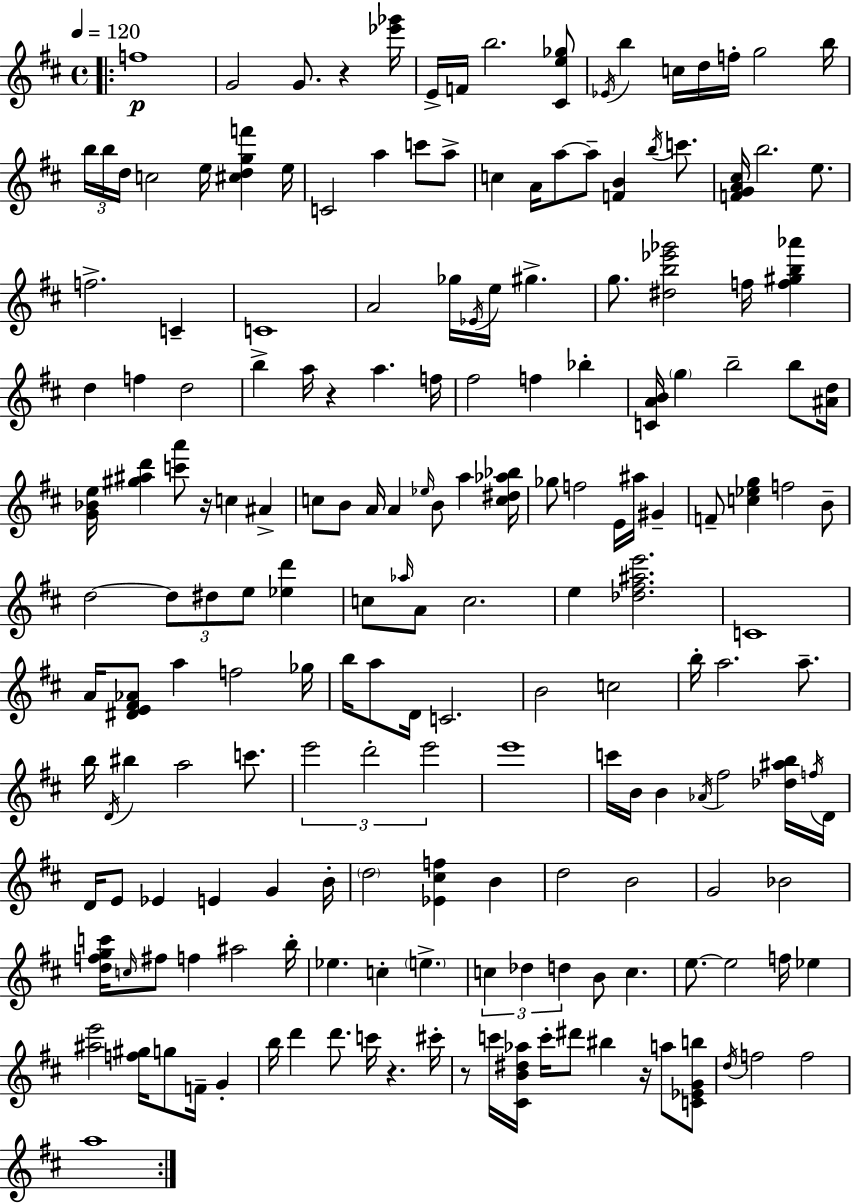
F5/w G4/h G4/e. R/q [Eb6,Gb6]/s E4/s F4/s B5/h. [C#4,E5,Gb5]/e {Eb4/s} B5/q C5/s D5/s F5/s G5/h B5/s 3(B5/s B5/s D5/s) C5/h E5/s [C#5,D5,G5,F6]/q E5/s C4/h A5/q C6/e A5/e C5/q A4/s A5/e A5/e [F4,B4]/q {B5/s} C6/e. [F4,G4,A4,C#5]/s B5/h. E5/e. F5/h. C4/q C4/w A4/h Gb5/s {Eb4/s} E5/s G#5/q. G5/e. [D#5,B5,Eb6,Gb6]/h F5/s [F5,G#5,B5,Ab6]/q D5/q F5/q D5/h B5/q A5/s R/q A5/q. F5/s F#5/h F5/q Bb5/q [C4,A4,B4]/s G5/q B5/h B5/e [A#4,D5]/s [G4,Bb4,E5]/s [G#5,A#5,D6]/q [C6,A6]/e R/s C5/q A#4/q C5/e B4/e A4/s A4/q {Eb5/s} B4/e A5/q [C5,D#5,Ab5,Bb5]/s Gb5/e F5/h E4/s A#5/s G#4/q F4/e [C5,Eb5,G5]/q F5/h B4/e D5/h 3(D5/e D#5/e E5/e) [Eb5,D6]/q C5/e {Ab5/s} A4/e C5/h. E5/q [Db5,F#5,A#5,E6]/h. C4/w A4/s [D#4,E4,F#4,Ab4]/e A5/q F5/h Gb5/s B5/s A5/e D4/s C4/h. B4/h C5/h B5/s A5/h. A5/e. B5/s {D4/s} B#5/q A5/h C6/e. 3(E6/h D6/h E6/h) E6/w C6/s B4/s B4/q {Ab4/s} F#5/h [Db5,A#5,B5]/s {F5/s} D4/s D4/s E4/e Eb4/q E4/q G4/q B4/s D5/h [Eb4,C#5,F5]/q B4/q D5/h B4/h G4/h Bb4/h [D5,F5,G5,C6]/s {C5/s} F#5/e F5/q A#5/h B5/s Eb5/q. C5/q E5/q. 3(C5/q Db5/q D5/q) B4/e C5/q. E5/e. E5/h F5/s Eb5/q [A#5,E6]/h [F5,G#5]/s G5/e F4/s G4/q B5/s D6/q D6/e. C6/s R/q. C#6/s R/e C6/s [C#4,B4,D#5,Ab5]/s C6/s D#6/e B#5/q R/s A5/e [C4,Eb4,G4,B5]/e {D5/s} F5/h F5/h A5/w